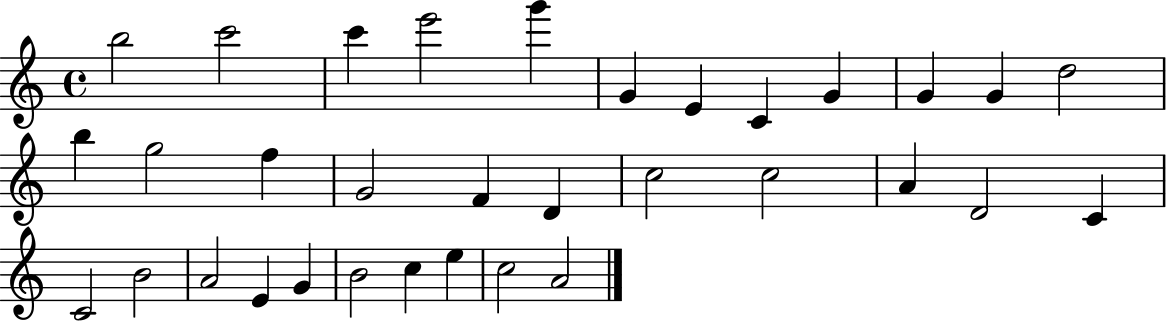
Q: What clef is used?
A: treble